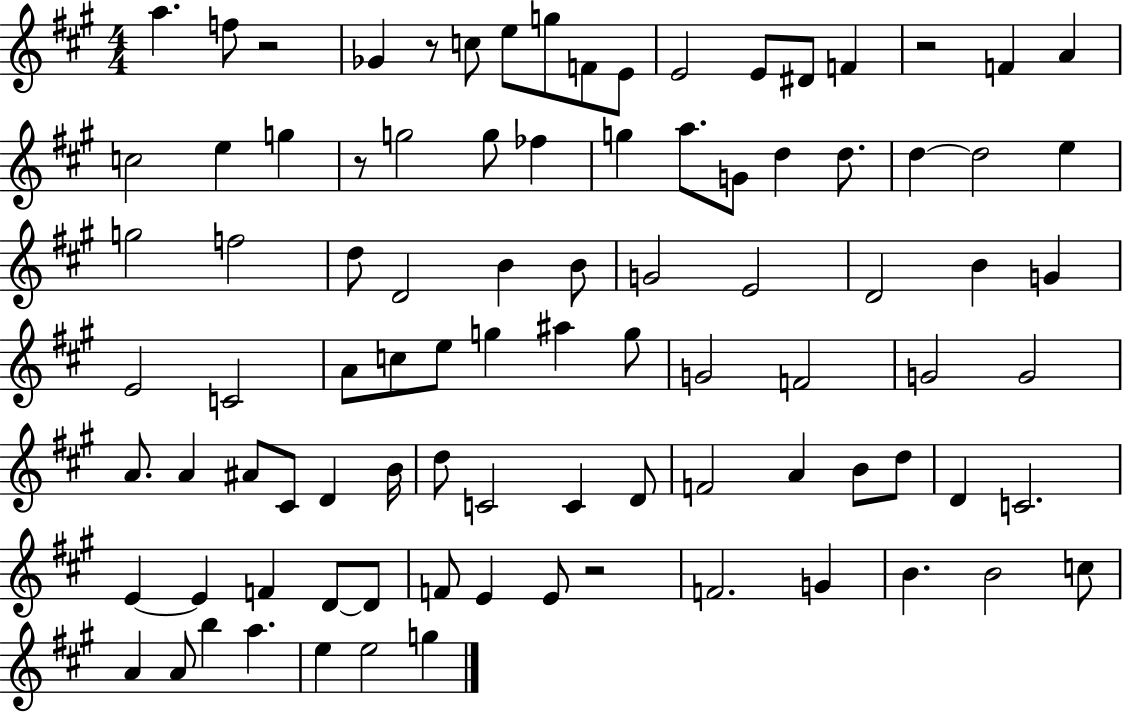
X:1
T:
M:4/4
L:1/8
K:A
a3 =f z4 | _G2 z =c e =g =F E | E4 E ^D =F2 | z4 =F2 A2 |
=c4 e2 =g2 | z =g4 =g _f2 | =g2 a3/2 =G d2 d3/2 | d2- d4 e2 |
=g4 =f4 | d D4 B2 B | =G4 E4 | D4 B2 =G2 |
E4 =C4 | A =c e =g2 ^a2 =g | =G4 =F4 | =G4 =G4 |
A3/2 A2 ^A C D2 B/2 | d =C4 =C2 D | =F4 A2 B d | D2 =C6 |
E2- E2 =F2 D- D | =F E2 E z4 | =F6 =G2 | B3 B4 =c |
A2 A b2 a3 | e2 e4 =g2 |]